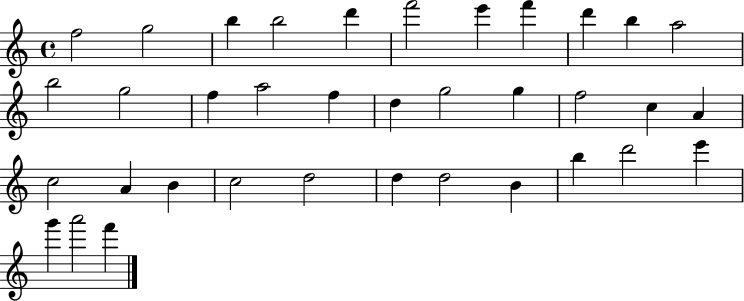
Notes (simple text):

F5/h G5/h B5/q B5/h D6/q F6/h E6/q F6/q D6/q B5/q A5/h B5/h G5/h F5/q A5/h F5/q D5/q G5/h G5/q F5/h C5/q A4/q C5/h A4/q B4/q C5/h D5/h D5/q D5/h B4/q B5/q D6/h E6/q G6/q A6/h F6/q